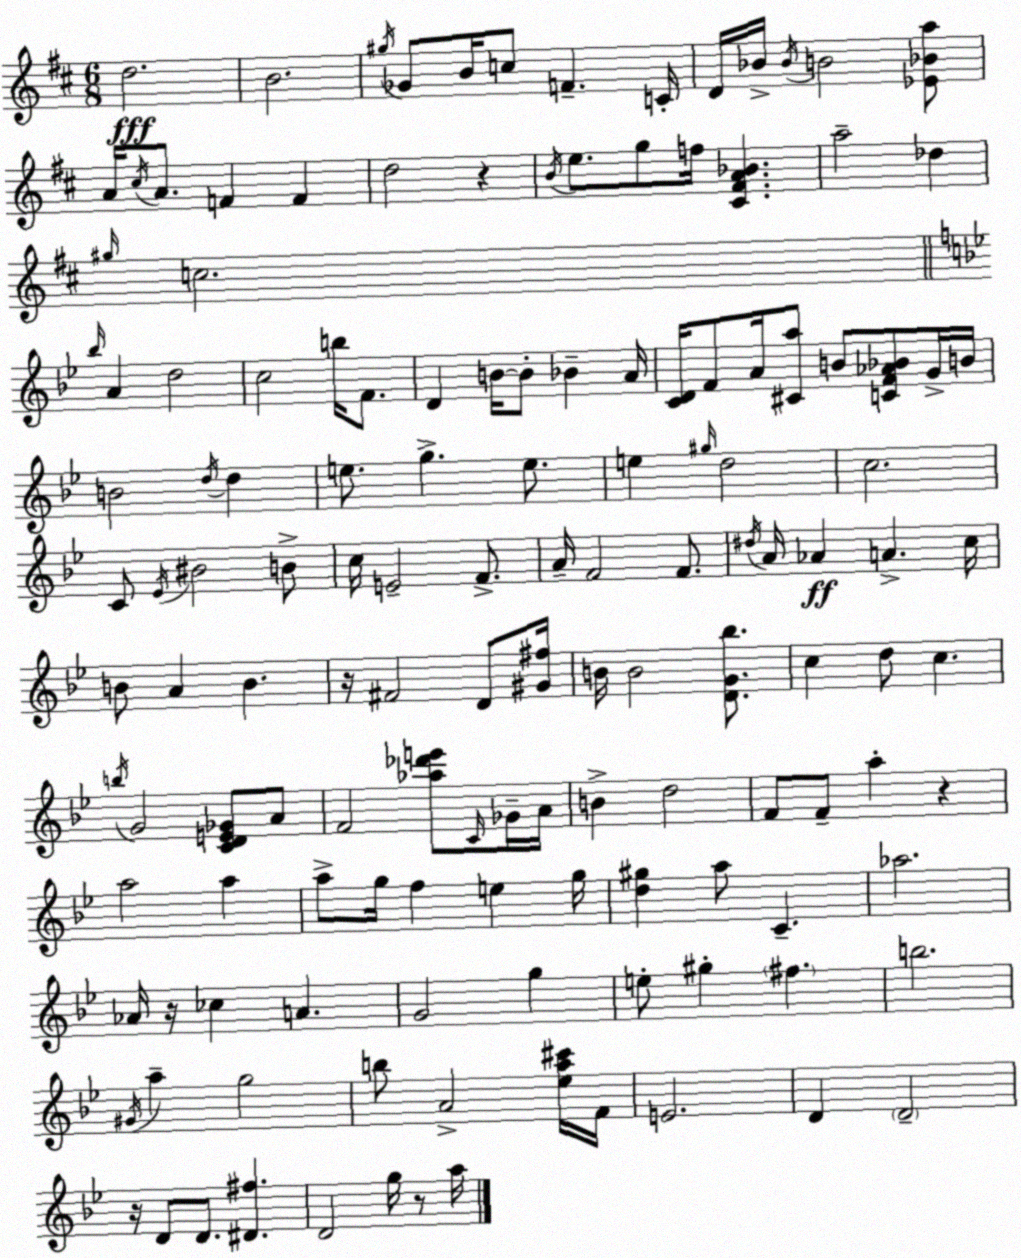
X:1
T:
M:6/8
L:1/8
K:D
!fff!d6 | B6 | {/^g/2} _G B/2 =c !tenuto!=F3 .=C/2 | D/2 !accent!_B/2 {/_B/2} =B4 [_E_Ba] |
A/2 {/c/2} A3/2 =F2 =F2 | d4 z2 | {/B/2} e3/2 g =f/2 [C^FA_B]3 | !tenuto!a4 _d2 |
{^g/2} =c6 ||
K:Gm
{b/2} A2 d4 | c4 =b/2 F3/2 | D2 =B/2- .=B !tenuto!_B2 A/2 | [CD]/2 F A/2 [^Ca] =B [=CF_A_B] !accent!G/2 =B/2 |
=B4 {/d/2} d2 | =e3/2 !accent!g3 =e3/2 | =e2 {^g/2} d4 | c6 |
C {/E/2} ^B4 !accent!=B | c/2 !tenuto!=E4 !accent!F3/2 | !tenuto!A/2 F4 F3/2 | {/^d/2} A/2 !ff!_A2 !accent!=A3 c/2 |
=B A2 =B3 | z/2 ^F4 D [^G^f]/2 | =B/2 =B4 [DG_b]3/2 | c2 d c3 |
{/=b/2} G4 [CD=E_G] A | F4 [_a_d'=e'] {C/2} !tenuto!_G/2 =A/2 | !accent!=B2 d4 | F !tenuto!F .a2 z2 |
a4 a2 | !accent!a g/2 f2 =e2 g/2 | [d^g]2 a !tenuto!C3 | _a6 |
_A/2 z/2 _c2 =A3 | G4 g2 | .=e .^g2 ^f3 | =b6 |
{/^G/2} !tenuto!a2 =g4 | =b !accent!A4 [ea^c']/2 F/2 | =E6 | D2 !tenuto!D4 |
z/2 D D3/2 [^D^f]3 | D4 g/2 z a/2 |]